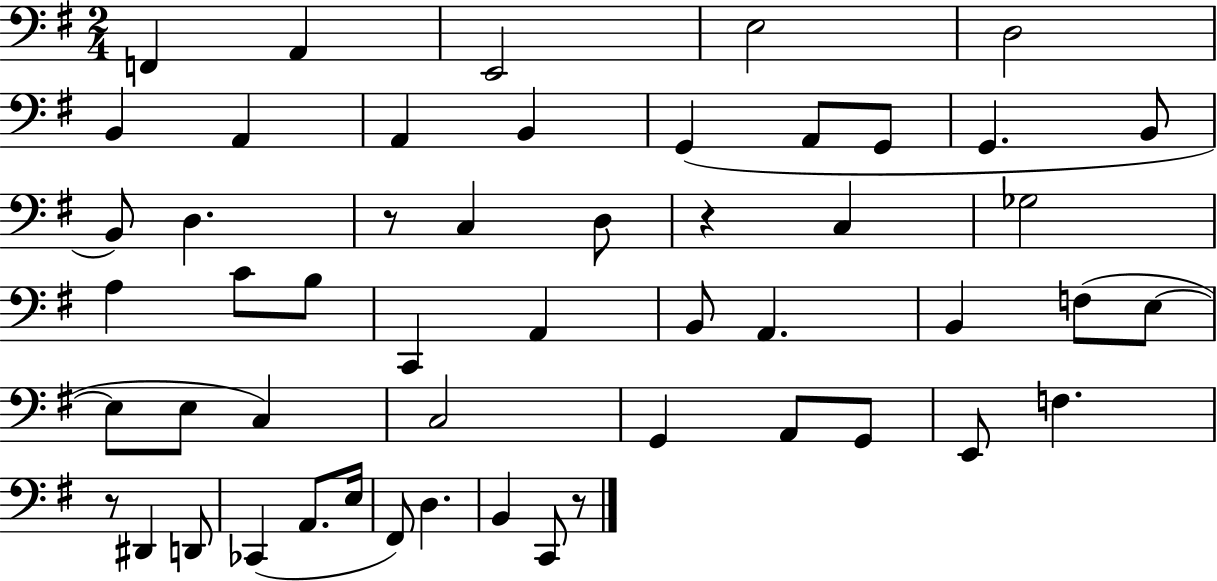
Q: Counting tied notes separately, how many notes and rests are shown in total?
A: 52